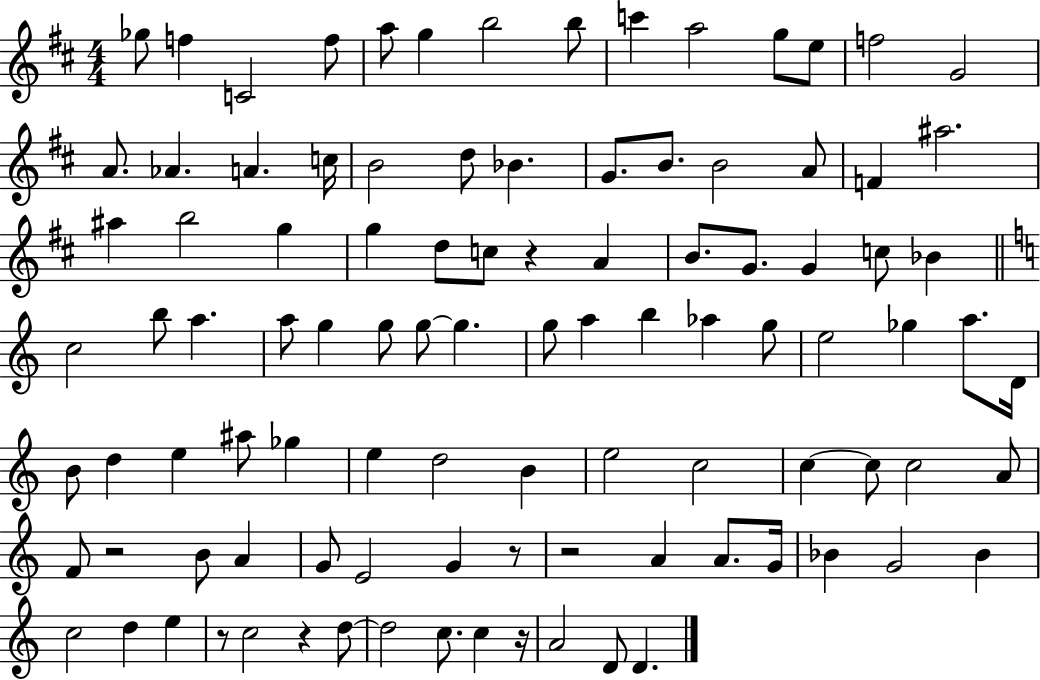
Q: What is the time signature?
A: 4/4